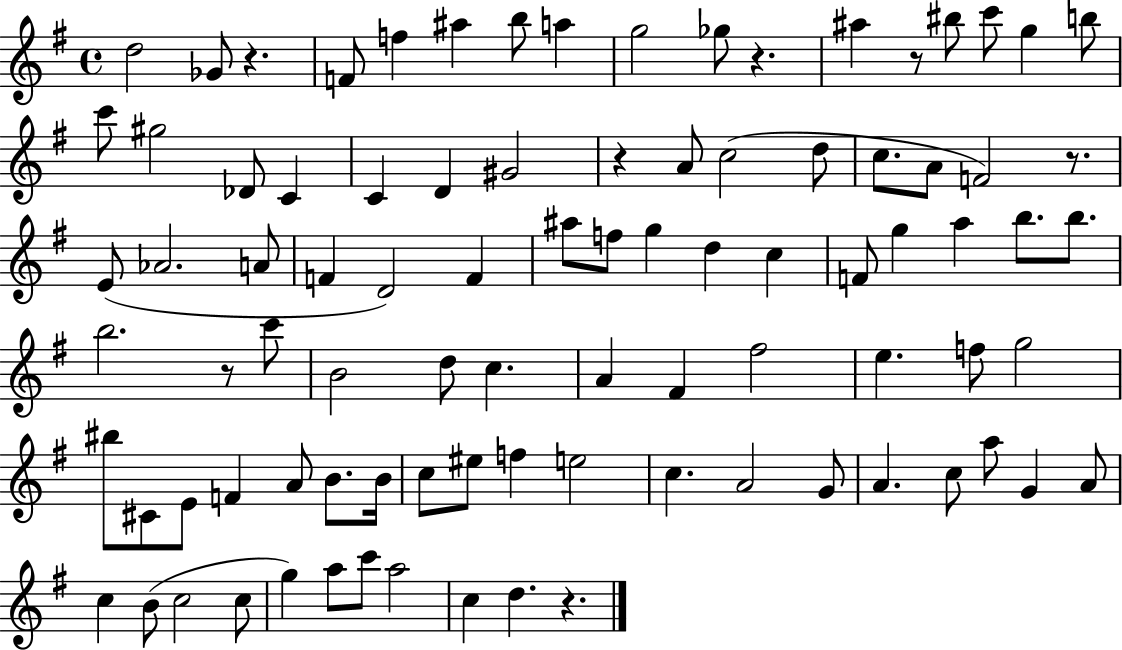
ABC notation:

X:1
T:
M:C
L:1/8
K:G
d4 _G z3 | =F =f2 ^a2 b =a2 | g4 _g z3 | ^a2 z ^b c' g2 =b |
c' ^g4 _D C2 | C2 D2 ^G4 | z2 A (c4 d | c3/2 A =F4) z3/2 |
(E _A6 =A | =F2 D4) =F2 | ^a =f g2 d2 c2 | =F g2 a2 b3/2 b3/2 |
b6 z c' | B4 d c3 | A2 F2 f4 | e3 =f g4 |
^b ^C E =F2 A =B3/2 =B/2 | c ^e =f2 =e4 | c3 A4 G | A3 c a G2 A |
c2 (B c4 c | g2) a c' a4 | c2 d3 z3 |]